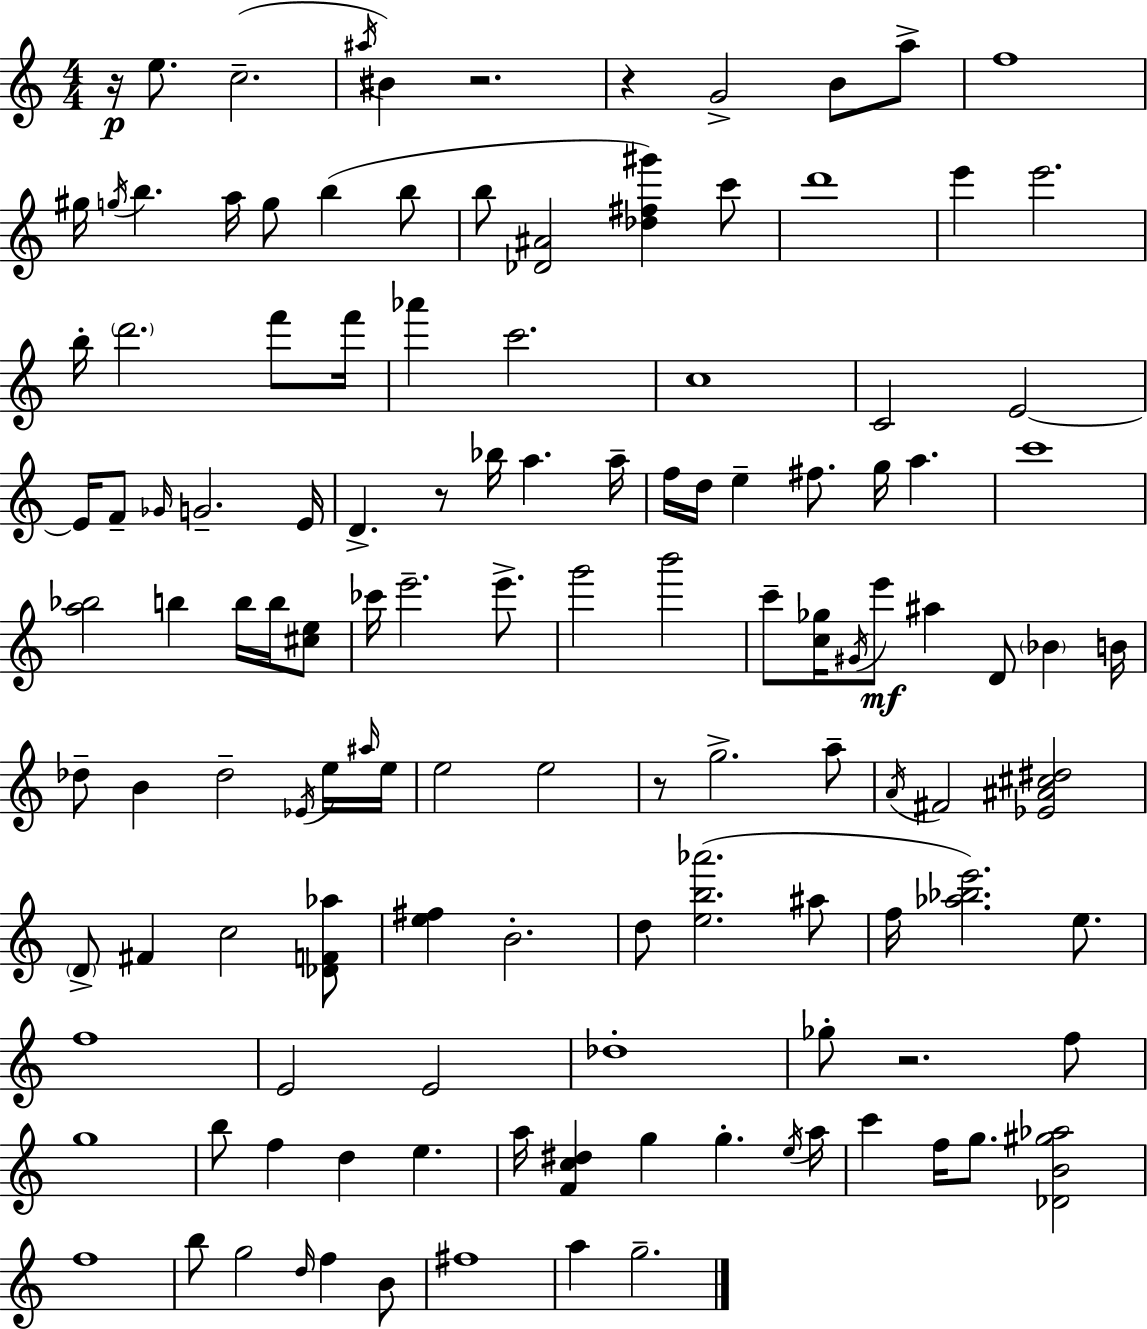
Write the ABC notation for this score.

X:1
T:
M:4/4
L:1/8
K:C
!p!z/2 e3/2 (!tenuto!c6 | {/^a/2} ^B2) z6 | z2 !accent!G4 B !accent!a | f8 |
^g/2 {/=g/2} b3 a/2 =g (b2 b | b [_D^A]4 [_d^f^g']2) c' | d'8 | e'2 e'6 |
.b/2 d'6 f' f'/2 | _a'2 c'6 | c8 | C4 E4- |
E/2 !tenuto!F {_G/2} !tenuto!=G6 E/2 | !accent!D3 z _b/2 a3 !tenuto!a/2 | f/2 d/2 !tenuto!e2 ^f3/2 g/2 a3 | c'8 |
[a_b]4 =b2 =b/2 =b/2 [^ce] | _c'/2 !tenuto!e'6 !accent!e'3/2 | g'4 b'4 | !tenuto!c' [c_g]/2 {/^G/2} !mf!e' ^a2 D _B2 =B/2 |
!tenuto!_d B2 !tenuto!_d4 {/_E/2} =e/2 {^a/2} =e/2 | e4 e4 | z !accent!g6 !tenuto!a | {/A/2} ^F4 [_E^A^c^d]4 |
!accent!D ^F2 c4 [_D=F_a] | [e^f]2 .B6 | d ([eb_a']6 ^a | f/2 [_a_be']6) e3/2 |
f8 | E4 E4 | ._d8 | ._g z6 f |
g8 | b f2 d2 e3 | a/2 [Fc^d]2 g2 .g3 {/e/2} a/2 | c'2 f/2 g3/2 [_DB^g_a]4 |
f8 | b g4 {d/2} f2 B | ^f8 | a2 !tenuto!g6 |]